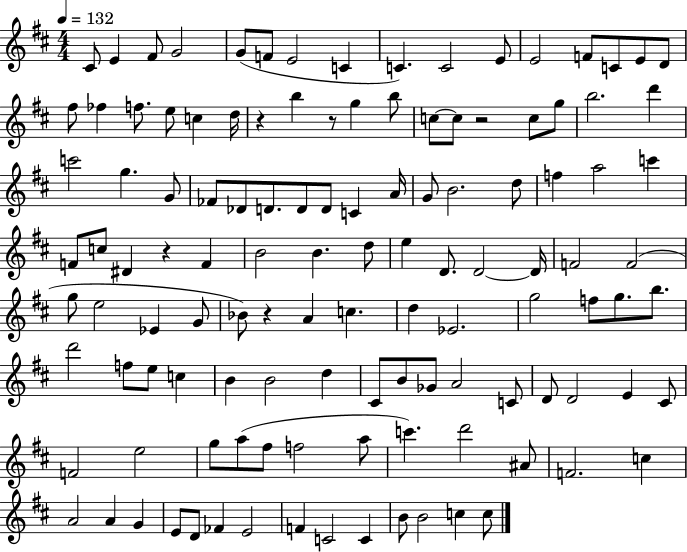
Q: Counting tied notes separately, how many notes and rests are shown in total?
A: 120